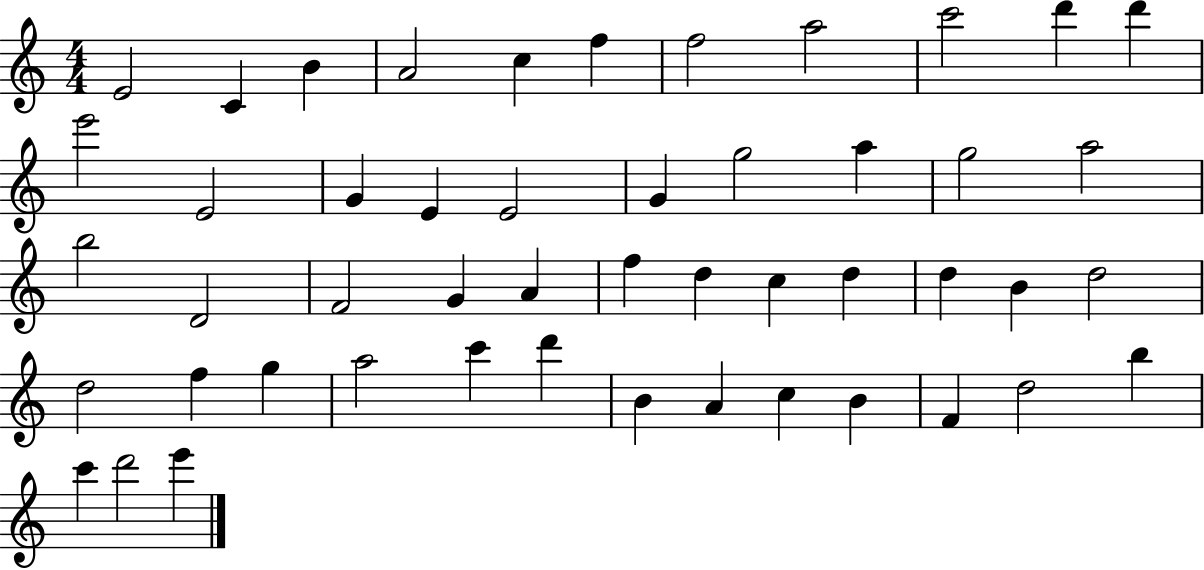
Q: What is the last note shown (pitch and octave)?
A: E6